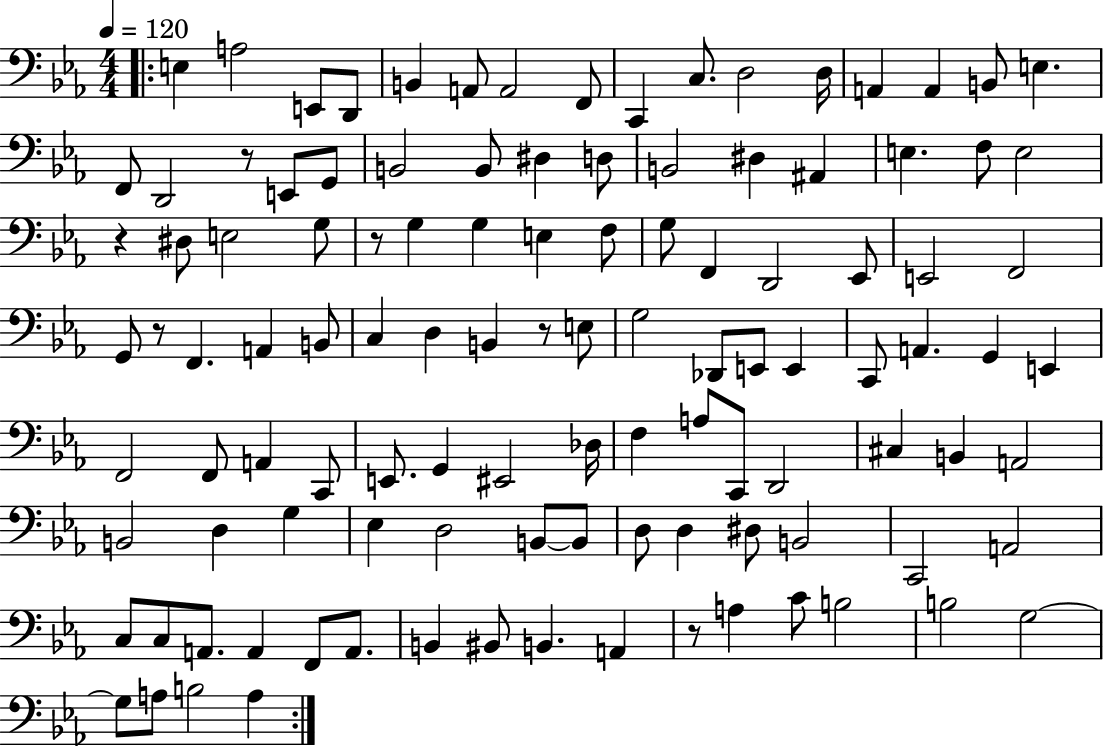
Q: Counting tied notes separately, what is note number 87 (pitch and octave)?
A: A2